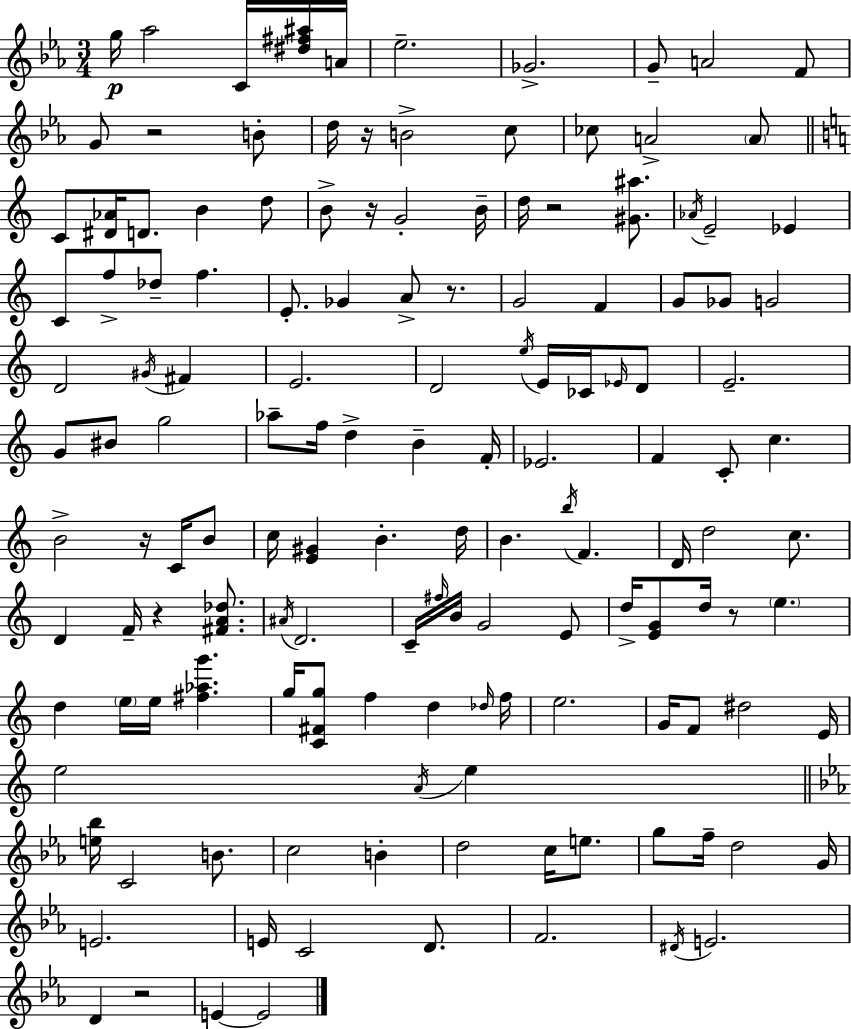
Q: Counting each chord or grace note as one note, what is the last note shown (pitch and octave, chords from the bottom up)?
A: E4